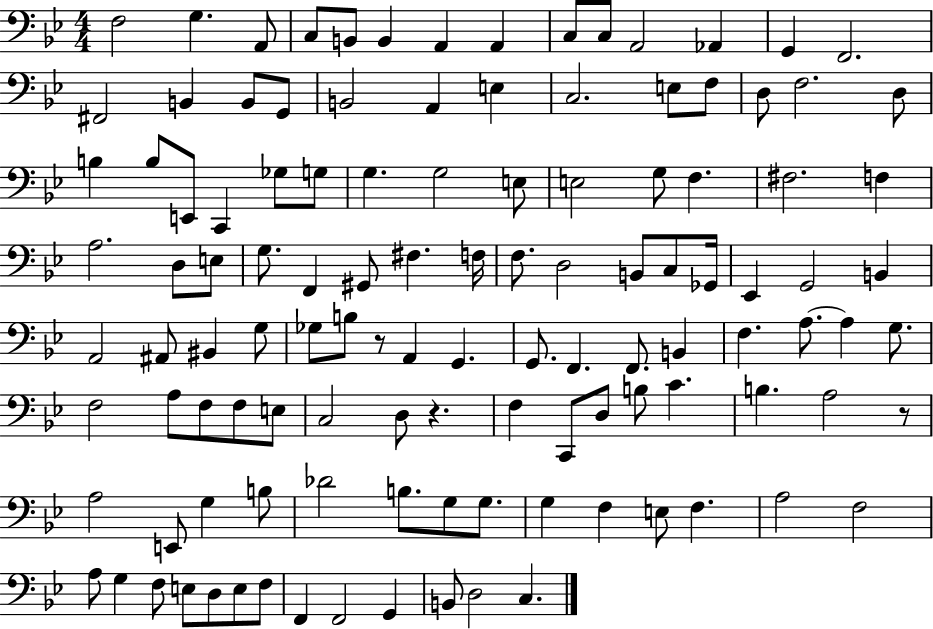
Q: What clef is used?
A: bass